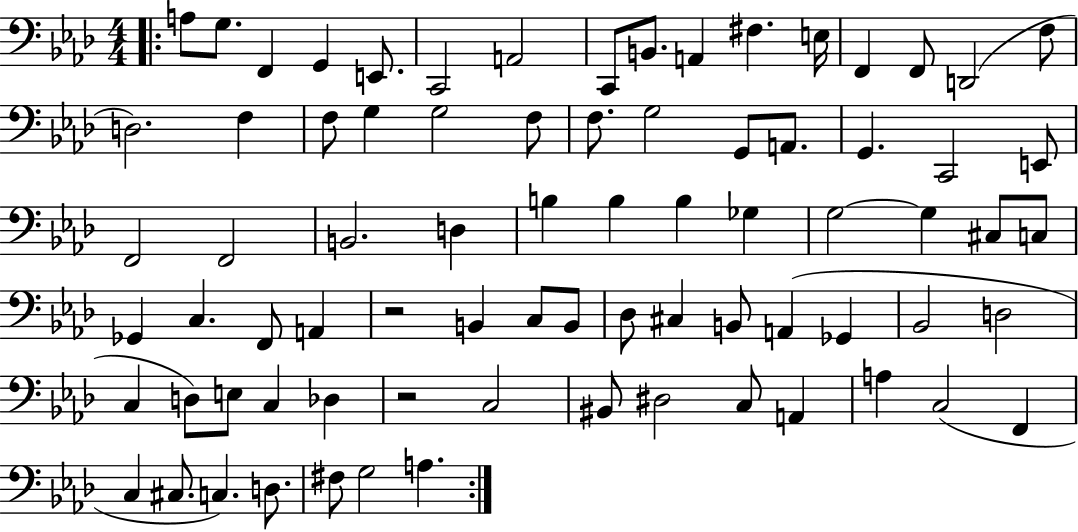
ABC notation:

X:1
T:
M:4/4
L:1/8
K:Ab clef=bass
|: =A, G,3/2 F,,2 G,,2 =E,,3/2 | C,,4 =A,,4 | C,, =B,,3/2 =A,,2 ^F,3 =E,/2 | F,,2 F,, (=D,,4 F, |
=D,6) F,2 | F, G,2 G,4 F, | F,3/2 G,4 G,, =A,,3/2 | G,,3 C,,4 =E,, |
F,,4 F,,4 | =B,,6 =D,2 | =B,2 =B,2 =B,2 _G,2 | G,4- G,2 ^C, =C, |
_G,,2 C,3 F,, =A,,2 | z4 =B,,2 C, =B,, | D, ^C,2 =B,, (=A,,2 _G,,2 | B,,4 =D,4 |
C,2 =D,) =E, C,2 _D,2 | z4 C,4 | ^B,, ^D,4 C, =A,,2 | =A,2 (C,4 F,,2 |
C,2 ^C,3/2 =C,3) =D,3/2 | ^F, G,4 =A,3 :|